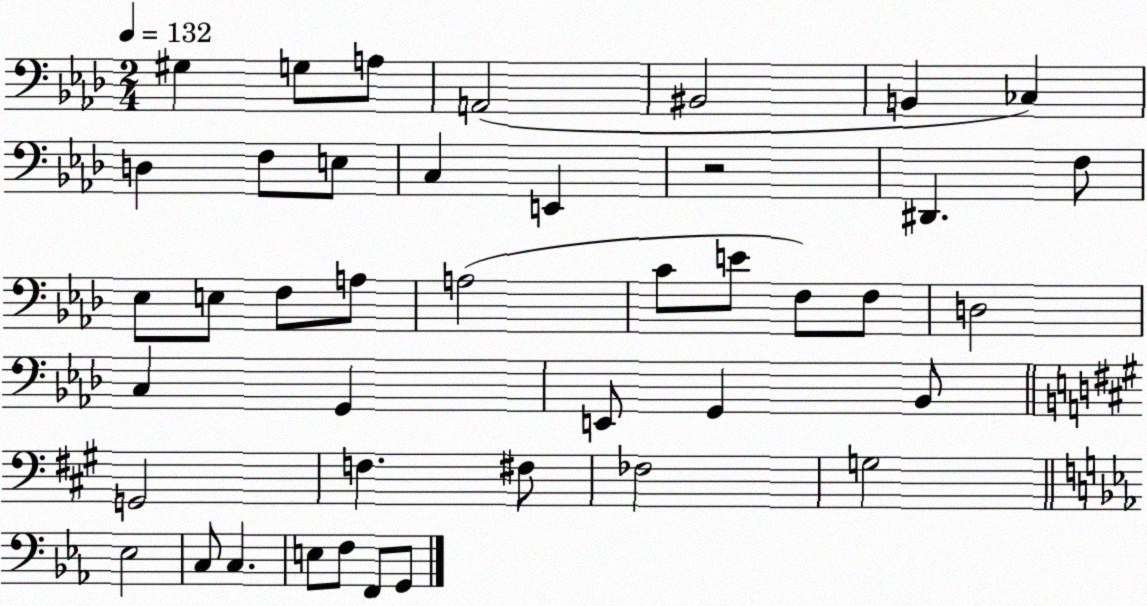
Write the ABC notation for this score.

X:1
T:
M:2/4
L:1/8
Q:1/4=132
K:Ab clef=bass
^G,2 =G, =A, | (=A,,4 | ^B,,4 | =B,,2 _C,2) |
=D,2 F, =E, | C,2 =E,,2 | z4 | ^D,,3 F, |
E, =E, F, =A, | (=A,4 | C =E F,) F, | =D,4 |
C,2 G,,2 | =E,, G,,2 B,, ||
K:A clef=bass
=G,,4 | =F,3 ^F, | _F,4 | =G,4 ||
K:Eb clef=bass
E,4 | C, C,3 | =E, F, F,, G,, |]